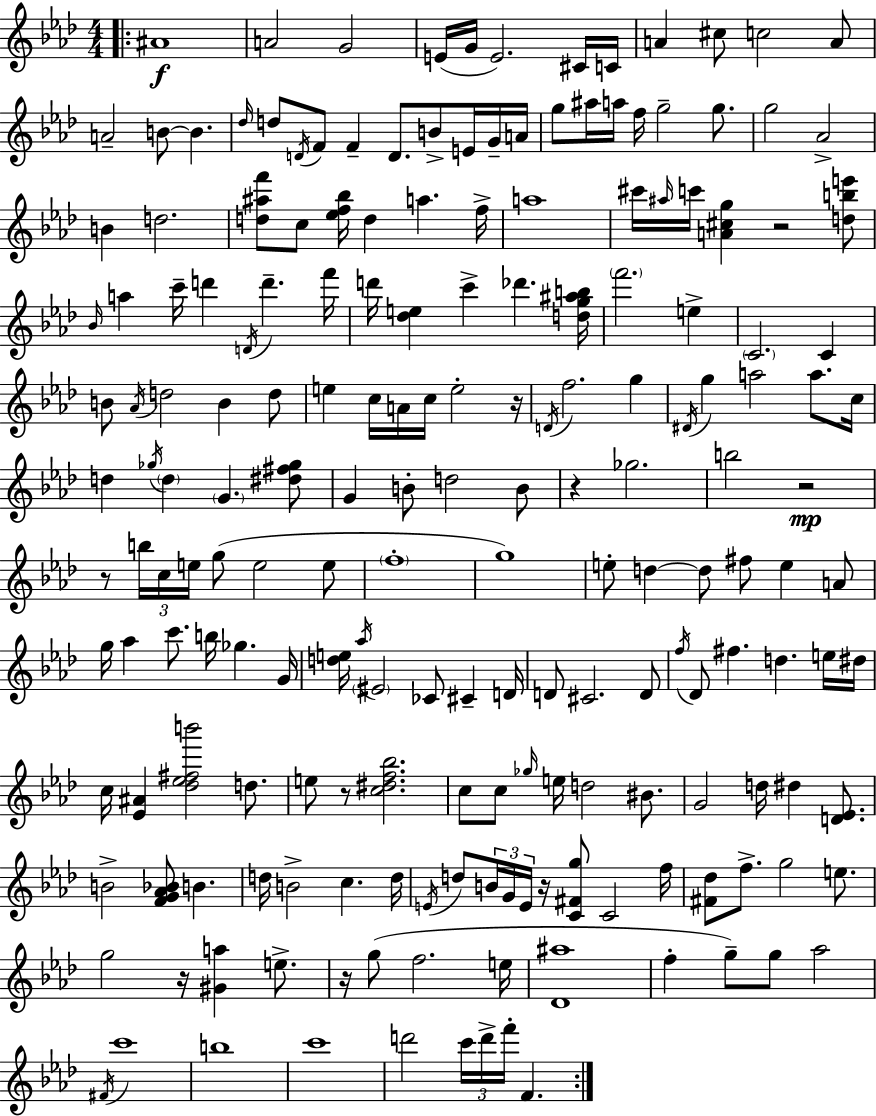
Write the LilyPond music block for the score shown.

{
  \clef treble
  \numericTimeSignature
  \time 4/4
  \key f \minor
  \repeat volta 2 { \bar ".|:" ais'1\f | a'2 g'2 | e'16( g'16 e'2.) cis'16 c'16 | a'4 cis''8 c''2 a'8 | \break a'2-- b'8~ b'4. | \grace { des''16 } d''8 \acciaccatura { d'16 } f'8 f'4-- d'8. b'8-> e'16 g'16-- a'16 | g''8 ais''16 a''16 f''16 g''2-- g''8. | g''2 aes'2-> | \break b'4 d''2. | <d'' ais'' f'''>8 c''8 <ees'' f'' bes''>16 d''4 a''4. f''16-> | a''1 | cis'''16 \grace { ais''16 } c'''16 <a' cis'' g''>4 r2 <d'' b'' e'''>8 | \break \grace { bes'16 } a''4 c'''16-- d'''4 \acciaccatura { d'16 } d'''4.-- f'''16 | d'''16 <des'' e''>4 c'''4-> des'''4. <d'' g'' ais'' b''>16 | \parenthesize f'''2. e''4-> | \parenthesize c'2. c'4 | \break b'8 \acciaccatura { aes'16 } d''2 b'4 d''8 | e''4 c''16 a'16 c''16 e''2-. r16 | \acciaccatura { d'16 } f''2. g''4 | \acciaccatura { dis'16 } g''4 a''2 a''8. c''16 | \break d''4 \acciaccatura { ges''16 } \parenthesize d''4 \parenthesize g'4. <dis'' fis'' ges''>8 | g'4 b'8-. d''2 b'8 | r4 ges''2. | b''2 r2\mp | \break r8 \tuplet 3/2 { b''16 c''16 e''16 } g''8( e''2 e''8 | \parenthesize f''1-. | g''1) | e''8-. d''4~ d''8 fis''8 e''4 a'8 | \break g''16 aes''4 c'''8. b''16 ges''4. g'16 | <d'' e''>16 \acciaccatura { aes''16 } \parenthesize eis'2 ces'8 cis'4-- d'16 | d'8 cis'2. d'8 | \acciaccatura { f''16 } des'8 fis''4. d''4. e''16 dis''16 | \break c''16 <ees' ais'>4 <des'' ees'' fis'' b'''>2 d''8. | e''8 r8 <c'' dis'' f'' bes''>2. | c''8 c''8 \grace { ges''16 } e''16 d''2 bis'8. | g'2 d''16 dis''4 <d' ees'>8. | \break b'2-> <f' g' aes' bes'>8 b'4. | d''16 b'2-> c''4. d''16 | \acciaccatura { e'16 } d''8 \tuplet 3/2 { b'16 g'16 e'16 } r16 <c' fis' g''>8 c'2 f''16 | <fis' des''>8 f''8.-> g''2 e''8. | \break g''2 r16 <gis' a''>4 e''8.-> | r16 g''8( f''2. e''16 | <des' ais''>1 | f''4-. g''8--) g''8 aes''2 | \break \acciaccatura { fis'16 } c'''1 | b''1 | c'''1 | d'''2 \tuplet 3/2 { c'''16 d'''16-> f'''16-. } f'4. | \break }
}